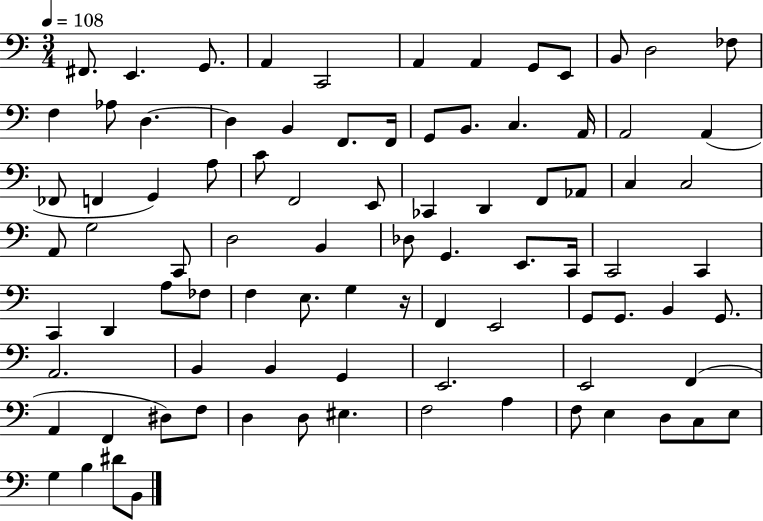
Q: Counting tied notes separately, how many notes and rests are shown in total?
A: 88